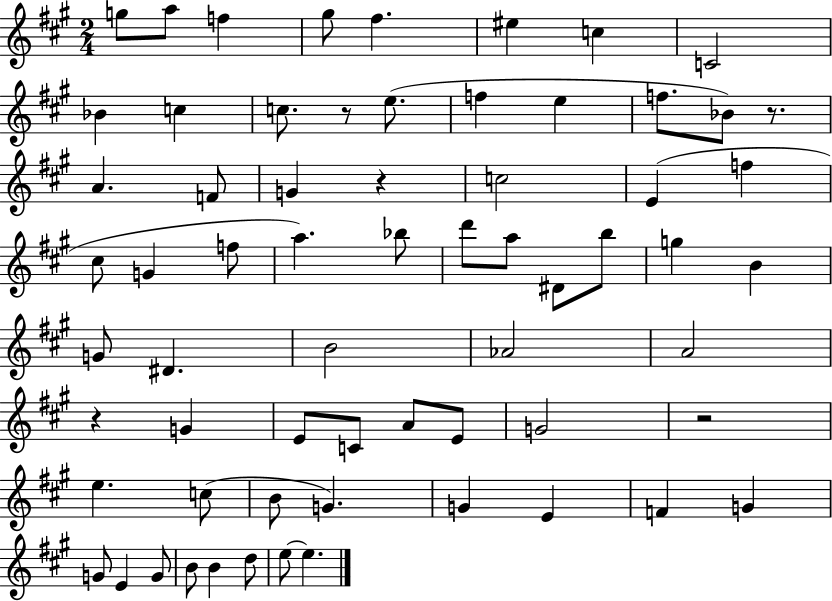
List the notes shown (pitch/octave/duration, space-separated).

G5/e A5/e F5/q G#5/e F#5/q. E#5/q C5/q C4/h Bb4/q C5/q C5/e. R/e E5/e. F5/q E5/q F5/e. Bb4/e R/e. A4/q. F4/e G4/q R/q C5/h E4/q F5/q C#5/e G4/q F5/e A5/q. Bb5/e D6/e A5/e D#4/e B5/e G5/q B4/q G4/e D#4/q. B4/h Ab4/h A4/h R/q G4/q E4/e C4/e A4/e E4/e G4/h R/h E5/q. C5/e B4/e G4/q. G4/q E4/q F4/q G4/q G4/e E4/q G4/e B4/e B4/q D5/e E5/e E5/q.